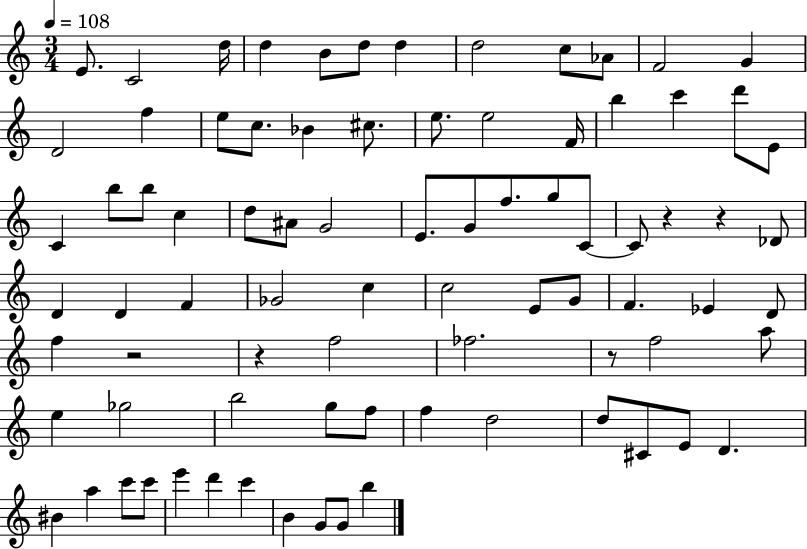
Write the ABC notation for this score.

X:1
T:
M:3/4
L:1/8
Q:1/4=108
K:C
E3/2 C4 d/2 | d2 B d d2 | d4 c _A | F4 G2 |
D4 f2 | e c3/2 _B2 ^c3/2 | e3/2 e4 F/2 | b2 c'2 d' E |
C2 b b c2 | d ^A G4 | E3/2 G f3/2 g C- | C z2 z2 _D |
D2 D2 F2 | _G4 c2 | c4 E G | F3 _E2 D |
f2 z4 | z2 f4 | _f6 | z f4 a |
e2 _g4 | b4 g f | f2 d4 | d ^C E D3 |
^B2 a2 c' c' | e'2 d'2 c'2 | B2 G G b2 |]